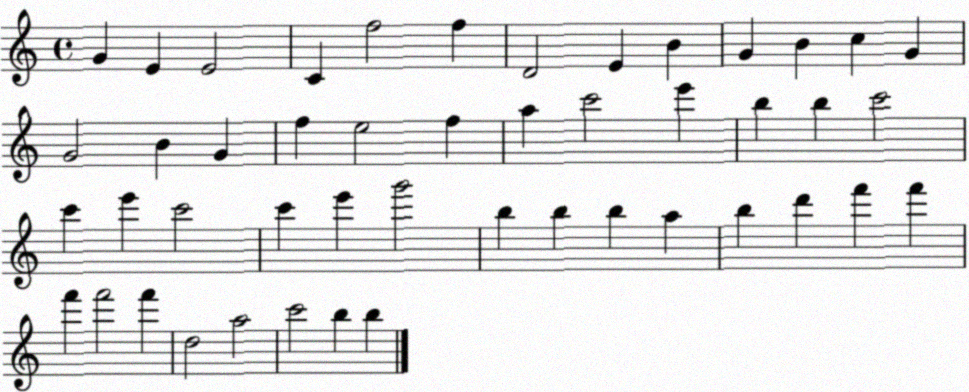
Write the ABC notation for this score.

X:1
T:
M:C
L:1/8
K:C
G2 E2 E4 | C2 f4 f2 | D4 E2 B2 | G2 B2 c2 G2 |
G4 B2 G2 | f2 e4 f2 | a2 c'4 e'2 | b2 b2 c'4 |
c'2 e'2 c'4 | c'2 e'2 g'4 | b2 b2 b2 a2 | b2 d'2 f'2 f'2 |
f'2 f'4 f'2 | d4 a4 | c'4 b2 b2 |]